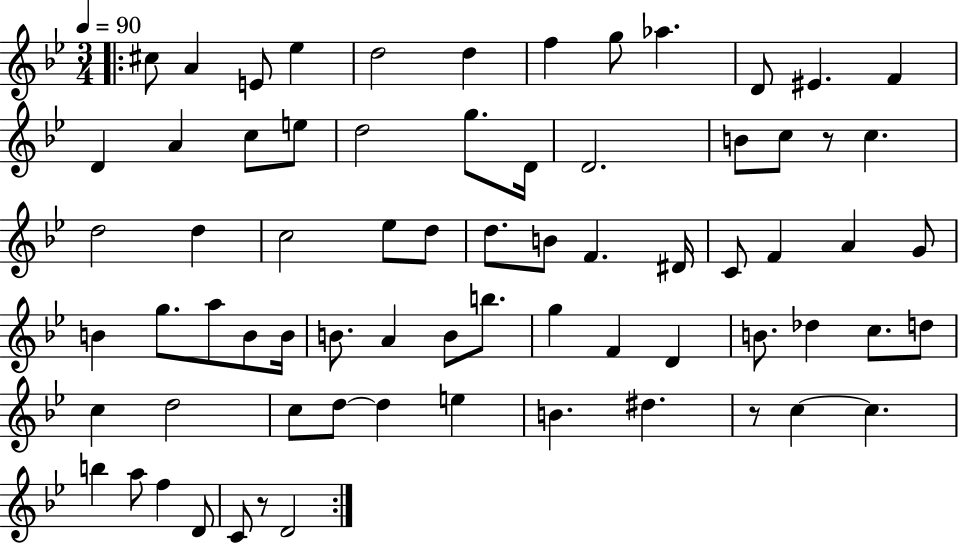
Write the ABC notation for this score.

X:1
T:
M:3/4
L:1/8
Q:1/4=90
K:Bb
|: ^c A2 =E _e2 | d4 d2 | f2 g _a3 | D ^E3 F2 |
D2 A2 c =e | d4 g3/2 D/2 | D6 | =B c z c3 |
d4 d2 | c4 e d | d3/2 =B F3 ^D/2 | C F2 A2 G |
=B2 g3/2 a =B =B/2 | =B3/2 A2 =B =b3/2 | g2 F2 D2 | =B3/2 _d2 c3/2 =d |
c2 d4 | c d- d2 =e2 | =B3 ^d3 | z c2- c3 |
=b2 a f2 D | C z D4 :|